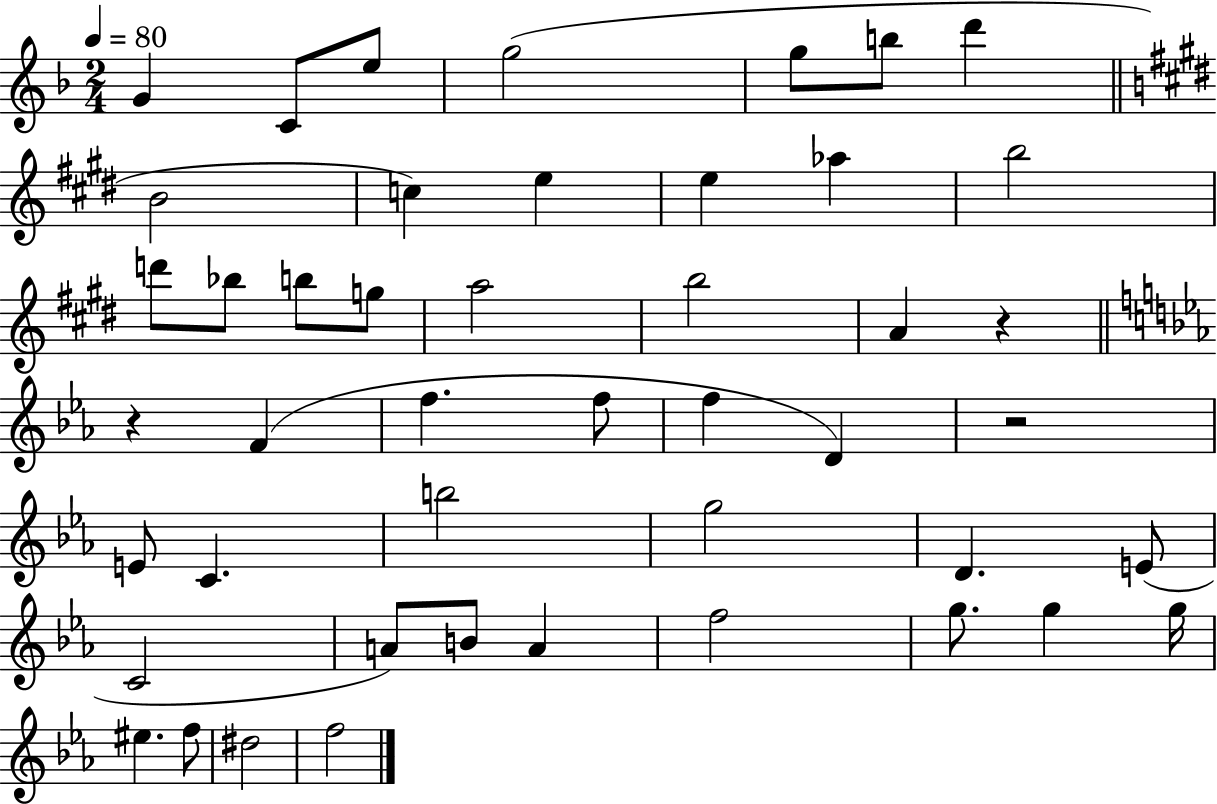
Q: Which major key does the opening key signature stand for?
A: F major